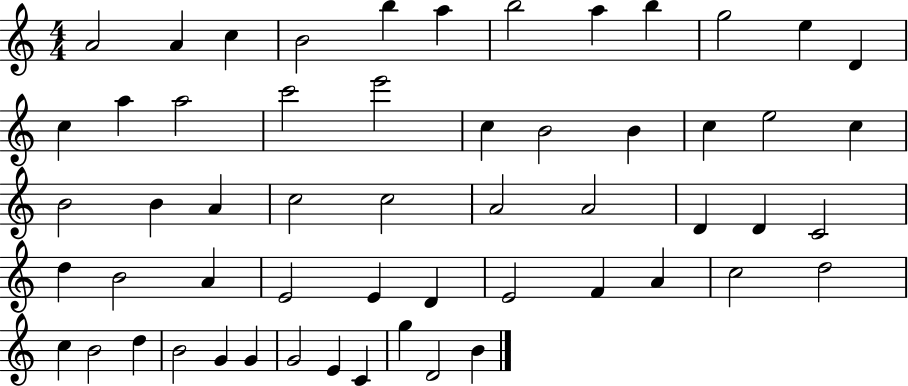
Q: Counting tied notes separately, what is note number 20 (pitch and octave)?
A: B4